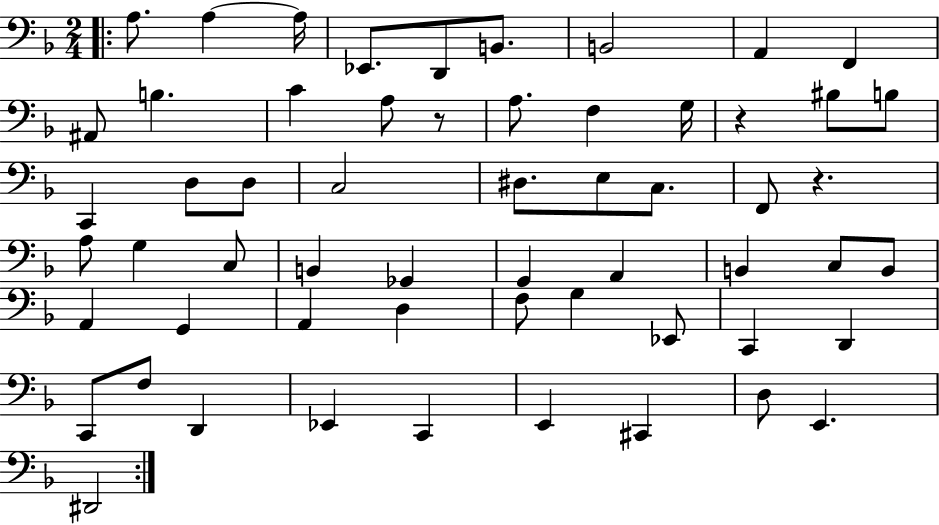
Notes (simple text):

A3/e. A3/q A3/s Eb2/e. D2/e B2/e. B2/h A2/q F2/q A#2/e B3/q. C4/q A3/e R/e A3/e. F3/q G3/s R/q B#3/e B3/e C2/q D3/e D3/e C3/h D#3/e. E3/e C3/e. F2/e R/q. A3/e G3/q C3/e B2/q Gb2/q G2/q A2/q B2/q C3/e B2/e A2/q G2/q A2/q D3/q F3/e G3/q Eb2/e C2/q D2/q C2/e F3/e D2/q Eb2/q C2/q E2/q C#2/q D3/e E2/q. D#2/h